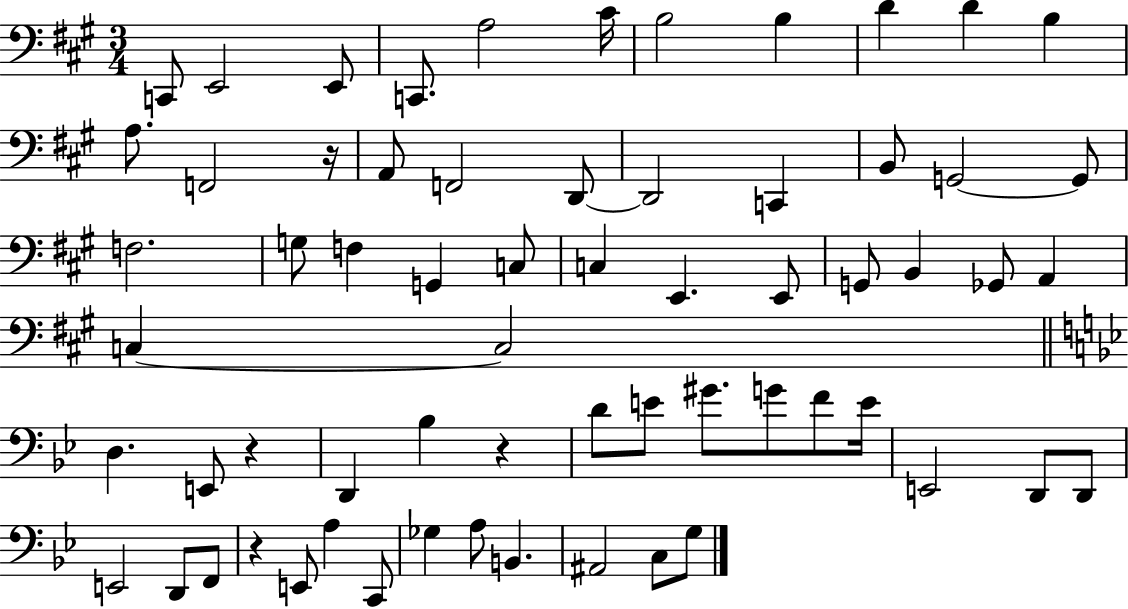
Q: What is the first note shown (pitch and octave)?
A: C2